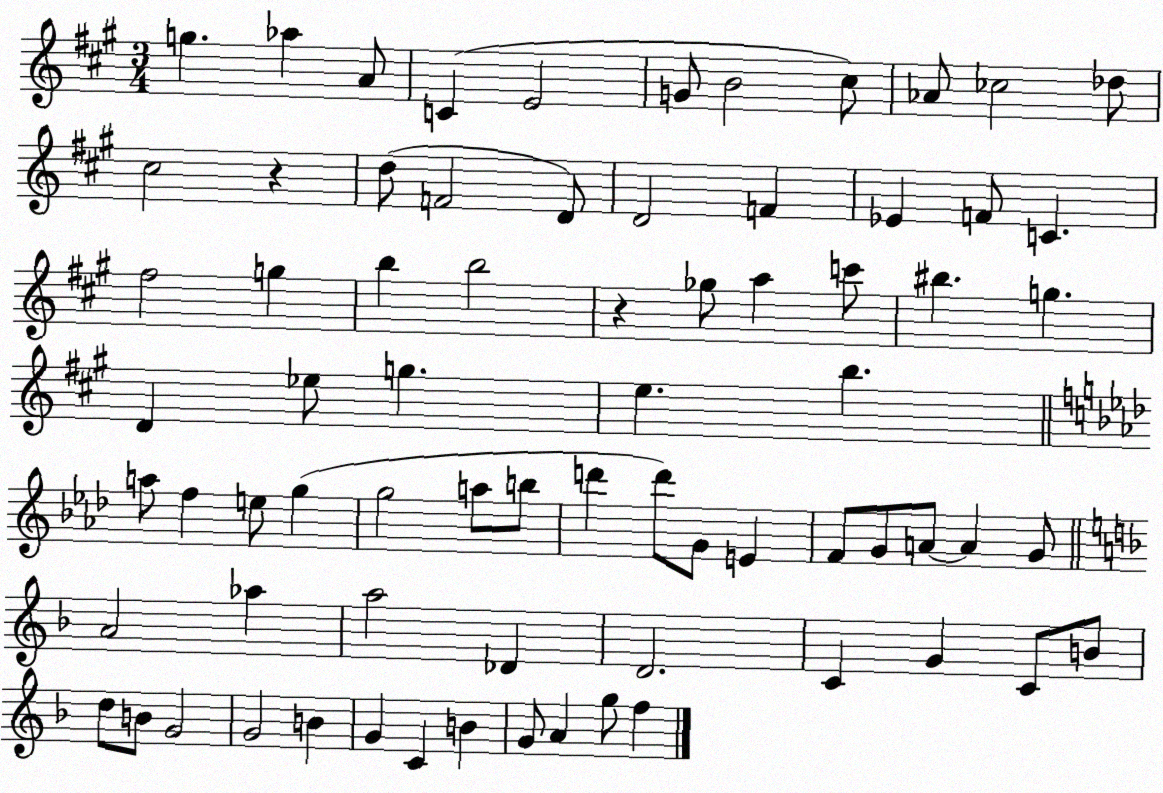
X:1
T:
M:3/4
L:1/8
K:A
=g3 _a2 =A | (=C2 E4 | =G B4 c) | _A _c4 _d |
c4 z2 | (d =F4 D) | D4 =F2 | _E2 =F =C3 |
f4 =g2 | b2 b4 | z2 _g a2 =c' | ^b3 =g3 |
D2 _e =g3 | e3 b3 ||
K:Ab
=a f2 =e (g2 | g4 =a =b | =d'2 =d') G =E2 | F G =A- =A2 G ||
K:Dm
A4 _a2 | a4 _D2 | D6 | C2 G2 C =B |
d =B G4 | G4 =B2 | G2 C2 =B2 | G A2 g f2 |]